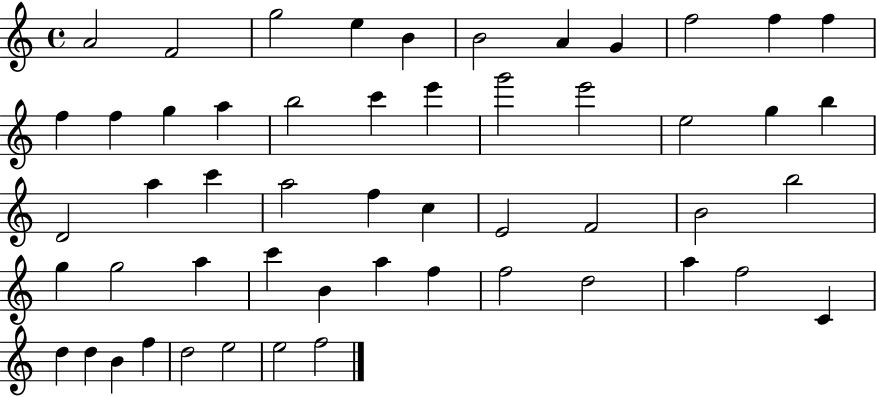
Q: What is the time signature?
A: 4/4